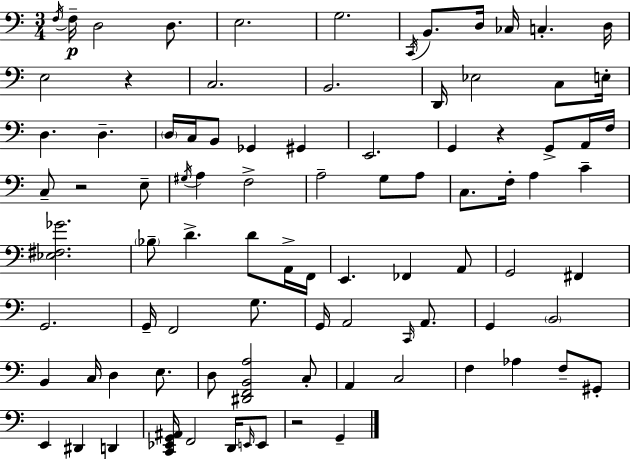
{
  \clef bass
  \numericTimeSignature
  \time 3/4
  \key c \major
  \acciaccatura { f16 }\p f16-- d2 d8. | e2. | g2. | \acciaccatura { c,16 } b,8. d16 ces16 c4.-. d16 | \break e2 r4 | c2. | b,2. | d,16 ees2 c8 e16-. | \break d4. d4.-- | \parenthesize d16 c16 b,8 ges,4 gis,4 | e,2. | g,4 r4 g,8-> a,16 f16 | \break c8-- r2 e8-- | \acciaccatura { gis16 } a4 f2-> | a2-- g8 a8 | c8. f16-. a4 c'4-- | \break <ees fis ges'>2. | \parenthesize bes8-- d'4.-> d'8 a,16-> f,16 | e,4. fes,4 a,8 | g,2 fis,4 | \break g,2. | g,16-- f,2 g8. | g,16 a,2 \grace { c,16 } a,8. | g,4 \parenthesize b,2 | \break b,4 c16 d4 e8. | d8 <dis, f, b, a>2 c8-. | a,4 c2 | f4 aes4 f8-- gis,8-. | \break e,4 dis,4 d,4 | <c, ees, g, ais,>16 f,2 d,16 \grace { e,16 } e,8 | r2 g,4-- | \bar "|."
}